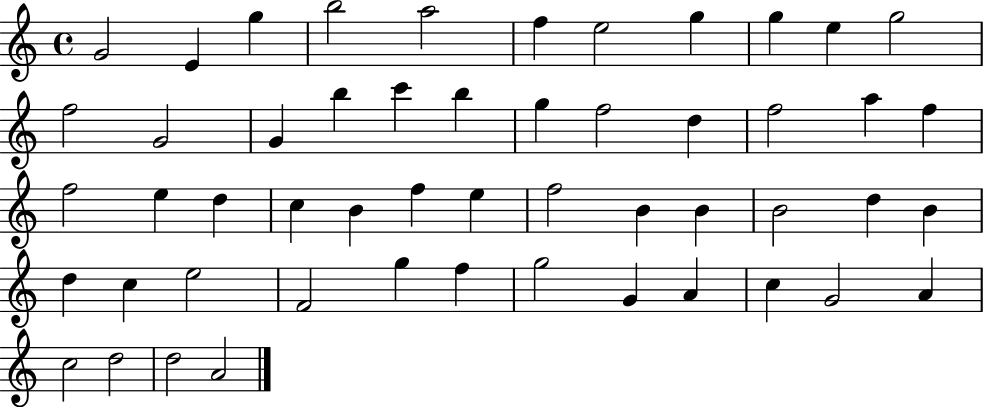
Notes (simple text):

G4/h E4/q G5/q B5/h A5/h F5/q E5/h G5/q G5/q E5/q G5/h F5/h G4/h G4/q B5/q C6/q B5/q G5/q F5/h D5/q F5/h A5/q F5/q F5/h E5/q D5/q C5/q B4/q F5/q E5/q F5/h B4/q B4/q B4/h D5/q B4/q D5/q C5/q E5/h F4/h G5/q F5/q G5/h G4/q A4/q C5/q G4/h A4/q C5/h D5/h D5/h A4/h